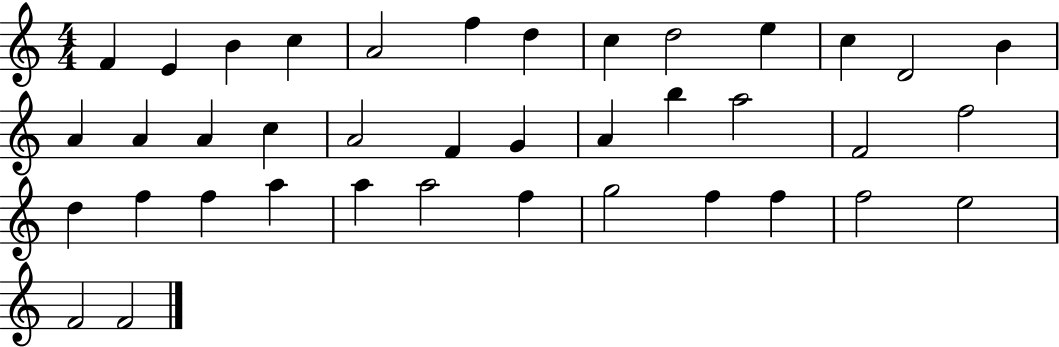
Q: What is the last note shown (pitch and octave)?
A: F4